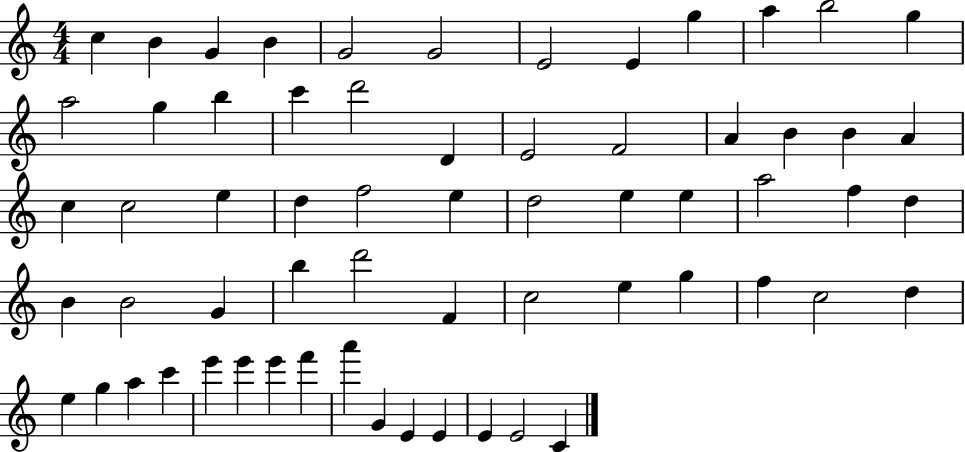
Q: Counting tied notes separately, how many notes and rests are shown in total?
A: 63